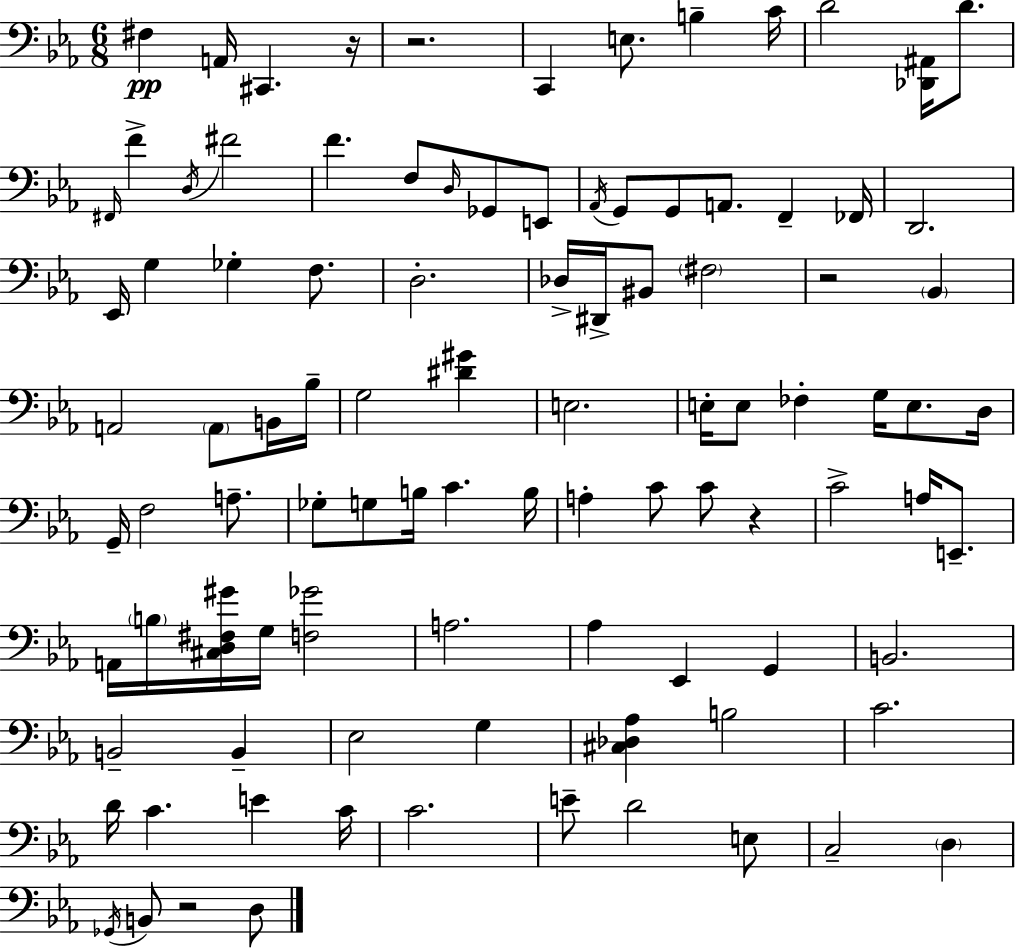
{
  \clef bass
  \numericTimeSignature
  \time 6/8
  \key ees \major
  fis4\pp a,16 cis,4. r16 | r2. | c,4 e8. b4-- c'16 | d'2 <des, ais,>16 d'8. | \break \grace { fis,16 } f'4-> \acciaccatura { d16 } fis'2 | f'4. f8 \grace { d16 } ges,8 e,8 | \acciaccatura { aes,16 } g,8 g,8 a,8. f,4-- fes,16 | d,2. | \break ees,16 g4 ges4-. f8. | d2.-. | des16-> dis,16-> bis,8 \parenthesize fis2 | r2 \parenthesize bes,4 | \break a,2 \parenthesize a,8 b,16 bes16-- | g2 <dis' gis'>4 | e2. | e16-. e8 fes4-. g16 e8. d16 | \break g,16-- f2 a8.-- | ges8-. g8 b16 c'4. b16 | a4-. c'8 c'8 r4 | c'2-> a16 e,8.-- | \break a,16 \parenthesize b16 <cis d fis gis'>16 g16 <f ges'>2 | a2. | aes4 ees,4 g,4 | b,2. | \break b,2-- b,4-- | ees2 g4 | <cis des aes>4 b2 | c'2. | \break d'16 c'4. e'4 c'16 | c'2. | e'8-- d'2 e8 | c2-- \parenthesize d4 | \break \acciaccatura { ges,16 } b,8 r2 d8 | \bar "|."
}